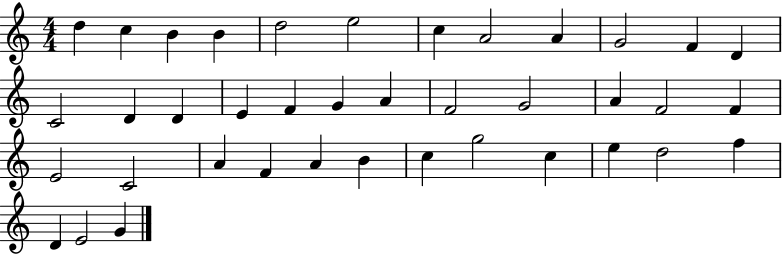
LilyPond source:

{
  \clef treble
  \numericTimeSignature
  \time 4/4
  \key c \major
  d''4 c''4 b'4 b'4 | d''2 e''2 | c''4 a'2 a'4 | g'2 f'4 d'4 | \break c'2 d'4 d'4 | e'4 f'4 g'4 a'4 | f'2 g'2 | a'4 f'2 f'4 | \break e'2 c'2 | a'4 f'4 a'4 b'4 | c''4 g''2 c''4 | e''4 d''2 f''4 | \break d'4 e'2 g'4 | \bar "|."
}